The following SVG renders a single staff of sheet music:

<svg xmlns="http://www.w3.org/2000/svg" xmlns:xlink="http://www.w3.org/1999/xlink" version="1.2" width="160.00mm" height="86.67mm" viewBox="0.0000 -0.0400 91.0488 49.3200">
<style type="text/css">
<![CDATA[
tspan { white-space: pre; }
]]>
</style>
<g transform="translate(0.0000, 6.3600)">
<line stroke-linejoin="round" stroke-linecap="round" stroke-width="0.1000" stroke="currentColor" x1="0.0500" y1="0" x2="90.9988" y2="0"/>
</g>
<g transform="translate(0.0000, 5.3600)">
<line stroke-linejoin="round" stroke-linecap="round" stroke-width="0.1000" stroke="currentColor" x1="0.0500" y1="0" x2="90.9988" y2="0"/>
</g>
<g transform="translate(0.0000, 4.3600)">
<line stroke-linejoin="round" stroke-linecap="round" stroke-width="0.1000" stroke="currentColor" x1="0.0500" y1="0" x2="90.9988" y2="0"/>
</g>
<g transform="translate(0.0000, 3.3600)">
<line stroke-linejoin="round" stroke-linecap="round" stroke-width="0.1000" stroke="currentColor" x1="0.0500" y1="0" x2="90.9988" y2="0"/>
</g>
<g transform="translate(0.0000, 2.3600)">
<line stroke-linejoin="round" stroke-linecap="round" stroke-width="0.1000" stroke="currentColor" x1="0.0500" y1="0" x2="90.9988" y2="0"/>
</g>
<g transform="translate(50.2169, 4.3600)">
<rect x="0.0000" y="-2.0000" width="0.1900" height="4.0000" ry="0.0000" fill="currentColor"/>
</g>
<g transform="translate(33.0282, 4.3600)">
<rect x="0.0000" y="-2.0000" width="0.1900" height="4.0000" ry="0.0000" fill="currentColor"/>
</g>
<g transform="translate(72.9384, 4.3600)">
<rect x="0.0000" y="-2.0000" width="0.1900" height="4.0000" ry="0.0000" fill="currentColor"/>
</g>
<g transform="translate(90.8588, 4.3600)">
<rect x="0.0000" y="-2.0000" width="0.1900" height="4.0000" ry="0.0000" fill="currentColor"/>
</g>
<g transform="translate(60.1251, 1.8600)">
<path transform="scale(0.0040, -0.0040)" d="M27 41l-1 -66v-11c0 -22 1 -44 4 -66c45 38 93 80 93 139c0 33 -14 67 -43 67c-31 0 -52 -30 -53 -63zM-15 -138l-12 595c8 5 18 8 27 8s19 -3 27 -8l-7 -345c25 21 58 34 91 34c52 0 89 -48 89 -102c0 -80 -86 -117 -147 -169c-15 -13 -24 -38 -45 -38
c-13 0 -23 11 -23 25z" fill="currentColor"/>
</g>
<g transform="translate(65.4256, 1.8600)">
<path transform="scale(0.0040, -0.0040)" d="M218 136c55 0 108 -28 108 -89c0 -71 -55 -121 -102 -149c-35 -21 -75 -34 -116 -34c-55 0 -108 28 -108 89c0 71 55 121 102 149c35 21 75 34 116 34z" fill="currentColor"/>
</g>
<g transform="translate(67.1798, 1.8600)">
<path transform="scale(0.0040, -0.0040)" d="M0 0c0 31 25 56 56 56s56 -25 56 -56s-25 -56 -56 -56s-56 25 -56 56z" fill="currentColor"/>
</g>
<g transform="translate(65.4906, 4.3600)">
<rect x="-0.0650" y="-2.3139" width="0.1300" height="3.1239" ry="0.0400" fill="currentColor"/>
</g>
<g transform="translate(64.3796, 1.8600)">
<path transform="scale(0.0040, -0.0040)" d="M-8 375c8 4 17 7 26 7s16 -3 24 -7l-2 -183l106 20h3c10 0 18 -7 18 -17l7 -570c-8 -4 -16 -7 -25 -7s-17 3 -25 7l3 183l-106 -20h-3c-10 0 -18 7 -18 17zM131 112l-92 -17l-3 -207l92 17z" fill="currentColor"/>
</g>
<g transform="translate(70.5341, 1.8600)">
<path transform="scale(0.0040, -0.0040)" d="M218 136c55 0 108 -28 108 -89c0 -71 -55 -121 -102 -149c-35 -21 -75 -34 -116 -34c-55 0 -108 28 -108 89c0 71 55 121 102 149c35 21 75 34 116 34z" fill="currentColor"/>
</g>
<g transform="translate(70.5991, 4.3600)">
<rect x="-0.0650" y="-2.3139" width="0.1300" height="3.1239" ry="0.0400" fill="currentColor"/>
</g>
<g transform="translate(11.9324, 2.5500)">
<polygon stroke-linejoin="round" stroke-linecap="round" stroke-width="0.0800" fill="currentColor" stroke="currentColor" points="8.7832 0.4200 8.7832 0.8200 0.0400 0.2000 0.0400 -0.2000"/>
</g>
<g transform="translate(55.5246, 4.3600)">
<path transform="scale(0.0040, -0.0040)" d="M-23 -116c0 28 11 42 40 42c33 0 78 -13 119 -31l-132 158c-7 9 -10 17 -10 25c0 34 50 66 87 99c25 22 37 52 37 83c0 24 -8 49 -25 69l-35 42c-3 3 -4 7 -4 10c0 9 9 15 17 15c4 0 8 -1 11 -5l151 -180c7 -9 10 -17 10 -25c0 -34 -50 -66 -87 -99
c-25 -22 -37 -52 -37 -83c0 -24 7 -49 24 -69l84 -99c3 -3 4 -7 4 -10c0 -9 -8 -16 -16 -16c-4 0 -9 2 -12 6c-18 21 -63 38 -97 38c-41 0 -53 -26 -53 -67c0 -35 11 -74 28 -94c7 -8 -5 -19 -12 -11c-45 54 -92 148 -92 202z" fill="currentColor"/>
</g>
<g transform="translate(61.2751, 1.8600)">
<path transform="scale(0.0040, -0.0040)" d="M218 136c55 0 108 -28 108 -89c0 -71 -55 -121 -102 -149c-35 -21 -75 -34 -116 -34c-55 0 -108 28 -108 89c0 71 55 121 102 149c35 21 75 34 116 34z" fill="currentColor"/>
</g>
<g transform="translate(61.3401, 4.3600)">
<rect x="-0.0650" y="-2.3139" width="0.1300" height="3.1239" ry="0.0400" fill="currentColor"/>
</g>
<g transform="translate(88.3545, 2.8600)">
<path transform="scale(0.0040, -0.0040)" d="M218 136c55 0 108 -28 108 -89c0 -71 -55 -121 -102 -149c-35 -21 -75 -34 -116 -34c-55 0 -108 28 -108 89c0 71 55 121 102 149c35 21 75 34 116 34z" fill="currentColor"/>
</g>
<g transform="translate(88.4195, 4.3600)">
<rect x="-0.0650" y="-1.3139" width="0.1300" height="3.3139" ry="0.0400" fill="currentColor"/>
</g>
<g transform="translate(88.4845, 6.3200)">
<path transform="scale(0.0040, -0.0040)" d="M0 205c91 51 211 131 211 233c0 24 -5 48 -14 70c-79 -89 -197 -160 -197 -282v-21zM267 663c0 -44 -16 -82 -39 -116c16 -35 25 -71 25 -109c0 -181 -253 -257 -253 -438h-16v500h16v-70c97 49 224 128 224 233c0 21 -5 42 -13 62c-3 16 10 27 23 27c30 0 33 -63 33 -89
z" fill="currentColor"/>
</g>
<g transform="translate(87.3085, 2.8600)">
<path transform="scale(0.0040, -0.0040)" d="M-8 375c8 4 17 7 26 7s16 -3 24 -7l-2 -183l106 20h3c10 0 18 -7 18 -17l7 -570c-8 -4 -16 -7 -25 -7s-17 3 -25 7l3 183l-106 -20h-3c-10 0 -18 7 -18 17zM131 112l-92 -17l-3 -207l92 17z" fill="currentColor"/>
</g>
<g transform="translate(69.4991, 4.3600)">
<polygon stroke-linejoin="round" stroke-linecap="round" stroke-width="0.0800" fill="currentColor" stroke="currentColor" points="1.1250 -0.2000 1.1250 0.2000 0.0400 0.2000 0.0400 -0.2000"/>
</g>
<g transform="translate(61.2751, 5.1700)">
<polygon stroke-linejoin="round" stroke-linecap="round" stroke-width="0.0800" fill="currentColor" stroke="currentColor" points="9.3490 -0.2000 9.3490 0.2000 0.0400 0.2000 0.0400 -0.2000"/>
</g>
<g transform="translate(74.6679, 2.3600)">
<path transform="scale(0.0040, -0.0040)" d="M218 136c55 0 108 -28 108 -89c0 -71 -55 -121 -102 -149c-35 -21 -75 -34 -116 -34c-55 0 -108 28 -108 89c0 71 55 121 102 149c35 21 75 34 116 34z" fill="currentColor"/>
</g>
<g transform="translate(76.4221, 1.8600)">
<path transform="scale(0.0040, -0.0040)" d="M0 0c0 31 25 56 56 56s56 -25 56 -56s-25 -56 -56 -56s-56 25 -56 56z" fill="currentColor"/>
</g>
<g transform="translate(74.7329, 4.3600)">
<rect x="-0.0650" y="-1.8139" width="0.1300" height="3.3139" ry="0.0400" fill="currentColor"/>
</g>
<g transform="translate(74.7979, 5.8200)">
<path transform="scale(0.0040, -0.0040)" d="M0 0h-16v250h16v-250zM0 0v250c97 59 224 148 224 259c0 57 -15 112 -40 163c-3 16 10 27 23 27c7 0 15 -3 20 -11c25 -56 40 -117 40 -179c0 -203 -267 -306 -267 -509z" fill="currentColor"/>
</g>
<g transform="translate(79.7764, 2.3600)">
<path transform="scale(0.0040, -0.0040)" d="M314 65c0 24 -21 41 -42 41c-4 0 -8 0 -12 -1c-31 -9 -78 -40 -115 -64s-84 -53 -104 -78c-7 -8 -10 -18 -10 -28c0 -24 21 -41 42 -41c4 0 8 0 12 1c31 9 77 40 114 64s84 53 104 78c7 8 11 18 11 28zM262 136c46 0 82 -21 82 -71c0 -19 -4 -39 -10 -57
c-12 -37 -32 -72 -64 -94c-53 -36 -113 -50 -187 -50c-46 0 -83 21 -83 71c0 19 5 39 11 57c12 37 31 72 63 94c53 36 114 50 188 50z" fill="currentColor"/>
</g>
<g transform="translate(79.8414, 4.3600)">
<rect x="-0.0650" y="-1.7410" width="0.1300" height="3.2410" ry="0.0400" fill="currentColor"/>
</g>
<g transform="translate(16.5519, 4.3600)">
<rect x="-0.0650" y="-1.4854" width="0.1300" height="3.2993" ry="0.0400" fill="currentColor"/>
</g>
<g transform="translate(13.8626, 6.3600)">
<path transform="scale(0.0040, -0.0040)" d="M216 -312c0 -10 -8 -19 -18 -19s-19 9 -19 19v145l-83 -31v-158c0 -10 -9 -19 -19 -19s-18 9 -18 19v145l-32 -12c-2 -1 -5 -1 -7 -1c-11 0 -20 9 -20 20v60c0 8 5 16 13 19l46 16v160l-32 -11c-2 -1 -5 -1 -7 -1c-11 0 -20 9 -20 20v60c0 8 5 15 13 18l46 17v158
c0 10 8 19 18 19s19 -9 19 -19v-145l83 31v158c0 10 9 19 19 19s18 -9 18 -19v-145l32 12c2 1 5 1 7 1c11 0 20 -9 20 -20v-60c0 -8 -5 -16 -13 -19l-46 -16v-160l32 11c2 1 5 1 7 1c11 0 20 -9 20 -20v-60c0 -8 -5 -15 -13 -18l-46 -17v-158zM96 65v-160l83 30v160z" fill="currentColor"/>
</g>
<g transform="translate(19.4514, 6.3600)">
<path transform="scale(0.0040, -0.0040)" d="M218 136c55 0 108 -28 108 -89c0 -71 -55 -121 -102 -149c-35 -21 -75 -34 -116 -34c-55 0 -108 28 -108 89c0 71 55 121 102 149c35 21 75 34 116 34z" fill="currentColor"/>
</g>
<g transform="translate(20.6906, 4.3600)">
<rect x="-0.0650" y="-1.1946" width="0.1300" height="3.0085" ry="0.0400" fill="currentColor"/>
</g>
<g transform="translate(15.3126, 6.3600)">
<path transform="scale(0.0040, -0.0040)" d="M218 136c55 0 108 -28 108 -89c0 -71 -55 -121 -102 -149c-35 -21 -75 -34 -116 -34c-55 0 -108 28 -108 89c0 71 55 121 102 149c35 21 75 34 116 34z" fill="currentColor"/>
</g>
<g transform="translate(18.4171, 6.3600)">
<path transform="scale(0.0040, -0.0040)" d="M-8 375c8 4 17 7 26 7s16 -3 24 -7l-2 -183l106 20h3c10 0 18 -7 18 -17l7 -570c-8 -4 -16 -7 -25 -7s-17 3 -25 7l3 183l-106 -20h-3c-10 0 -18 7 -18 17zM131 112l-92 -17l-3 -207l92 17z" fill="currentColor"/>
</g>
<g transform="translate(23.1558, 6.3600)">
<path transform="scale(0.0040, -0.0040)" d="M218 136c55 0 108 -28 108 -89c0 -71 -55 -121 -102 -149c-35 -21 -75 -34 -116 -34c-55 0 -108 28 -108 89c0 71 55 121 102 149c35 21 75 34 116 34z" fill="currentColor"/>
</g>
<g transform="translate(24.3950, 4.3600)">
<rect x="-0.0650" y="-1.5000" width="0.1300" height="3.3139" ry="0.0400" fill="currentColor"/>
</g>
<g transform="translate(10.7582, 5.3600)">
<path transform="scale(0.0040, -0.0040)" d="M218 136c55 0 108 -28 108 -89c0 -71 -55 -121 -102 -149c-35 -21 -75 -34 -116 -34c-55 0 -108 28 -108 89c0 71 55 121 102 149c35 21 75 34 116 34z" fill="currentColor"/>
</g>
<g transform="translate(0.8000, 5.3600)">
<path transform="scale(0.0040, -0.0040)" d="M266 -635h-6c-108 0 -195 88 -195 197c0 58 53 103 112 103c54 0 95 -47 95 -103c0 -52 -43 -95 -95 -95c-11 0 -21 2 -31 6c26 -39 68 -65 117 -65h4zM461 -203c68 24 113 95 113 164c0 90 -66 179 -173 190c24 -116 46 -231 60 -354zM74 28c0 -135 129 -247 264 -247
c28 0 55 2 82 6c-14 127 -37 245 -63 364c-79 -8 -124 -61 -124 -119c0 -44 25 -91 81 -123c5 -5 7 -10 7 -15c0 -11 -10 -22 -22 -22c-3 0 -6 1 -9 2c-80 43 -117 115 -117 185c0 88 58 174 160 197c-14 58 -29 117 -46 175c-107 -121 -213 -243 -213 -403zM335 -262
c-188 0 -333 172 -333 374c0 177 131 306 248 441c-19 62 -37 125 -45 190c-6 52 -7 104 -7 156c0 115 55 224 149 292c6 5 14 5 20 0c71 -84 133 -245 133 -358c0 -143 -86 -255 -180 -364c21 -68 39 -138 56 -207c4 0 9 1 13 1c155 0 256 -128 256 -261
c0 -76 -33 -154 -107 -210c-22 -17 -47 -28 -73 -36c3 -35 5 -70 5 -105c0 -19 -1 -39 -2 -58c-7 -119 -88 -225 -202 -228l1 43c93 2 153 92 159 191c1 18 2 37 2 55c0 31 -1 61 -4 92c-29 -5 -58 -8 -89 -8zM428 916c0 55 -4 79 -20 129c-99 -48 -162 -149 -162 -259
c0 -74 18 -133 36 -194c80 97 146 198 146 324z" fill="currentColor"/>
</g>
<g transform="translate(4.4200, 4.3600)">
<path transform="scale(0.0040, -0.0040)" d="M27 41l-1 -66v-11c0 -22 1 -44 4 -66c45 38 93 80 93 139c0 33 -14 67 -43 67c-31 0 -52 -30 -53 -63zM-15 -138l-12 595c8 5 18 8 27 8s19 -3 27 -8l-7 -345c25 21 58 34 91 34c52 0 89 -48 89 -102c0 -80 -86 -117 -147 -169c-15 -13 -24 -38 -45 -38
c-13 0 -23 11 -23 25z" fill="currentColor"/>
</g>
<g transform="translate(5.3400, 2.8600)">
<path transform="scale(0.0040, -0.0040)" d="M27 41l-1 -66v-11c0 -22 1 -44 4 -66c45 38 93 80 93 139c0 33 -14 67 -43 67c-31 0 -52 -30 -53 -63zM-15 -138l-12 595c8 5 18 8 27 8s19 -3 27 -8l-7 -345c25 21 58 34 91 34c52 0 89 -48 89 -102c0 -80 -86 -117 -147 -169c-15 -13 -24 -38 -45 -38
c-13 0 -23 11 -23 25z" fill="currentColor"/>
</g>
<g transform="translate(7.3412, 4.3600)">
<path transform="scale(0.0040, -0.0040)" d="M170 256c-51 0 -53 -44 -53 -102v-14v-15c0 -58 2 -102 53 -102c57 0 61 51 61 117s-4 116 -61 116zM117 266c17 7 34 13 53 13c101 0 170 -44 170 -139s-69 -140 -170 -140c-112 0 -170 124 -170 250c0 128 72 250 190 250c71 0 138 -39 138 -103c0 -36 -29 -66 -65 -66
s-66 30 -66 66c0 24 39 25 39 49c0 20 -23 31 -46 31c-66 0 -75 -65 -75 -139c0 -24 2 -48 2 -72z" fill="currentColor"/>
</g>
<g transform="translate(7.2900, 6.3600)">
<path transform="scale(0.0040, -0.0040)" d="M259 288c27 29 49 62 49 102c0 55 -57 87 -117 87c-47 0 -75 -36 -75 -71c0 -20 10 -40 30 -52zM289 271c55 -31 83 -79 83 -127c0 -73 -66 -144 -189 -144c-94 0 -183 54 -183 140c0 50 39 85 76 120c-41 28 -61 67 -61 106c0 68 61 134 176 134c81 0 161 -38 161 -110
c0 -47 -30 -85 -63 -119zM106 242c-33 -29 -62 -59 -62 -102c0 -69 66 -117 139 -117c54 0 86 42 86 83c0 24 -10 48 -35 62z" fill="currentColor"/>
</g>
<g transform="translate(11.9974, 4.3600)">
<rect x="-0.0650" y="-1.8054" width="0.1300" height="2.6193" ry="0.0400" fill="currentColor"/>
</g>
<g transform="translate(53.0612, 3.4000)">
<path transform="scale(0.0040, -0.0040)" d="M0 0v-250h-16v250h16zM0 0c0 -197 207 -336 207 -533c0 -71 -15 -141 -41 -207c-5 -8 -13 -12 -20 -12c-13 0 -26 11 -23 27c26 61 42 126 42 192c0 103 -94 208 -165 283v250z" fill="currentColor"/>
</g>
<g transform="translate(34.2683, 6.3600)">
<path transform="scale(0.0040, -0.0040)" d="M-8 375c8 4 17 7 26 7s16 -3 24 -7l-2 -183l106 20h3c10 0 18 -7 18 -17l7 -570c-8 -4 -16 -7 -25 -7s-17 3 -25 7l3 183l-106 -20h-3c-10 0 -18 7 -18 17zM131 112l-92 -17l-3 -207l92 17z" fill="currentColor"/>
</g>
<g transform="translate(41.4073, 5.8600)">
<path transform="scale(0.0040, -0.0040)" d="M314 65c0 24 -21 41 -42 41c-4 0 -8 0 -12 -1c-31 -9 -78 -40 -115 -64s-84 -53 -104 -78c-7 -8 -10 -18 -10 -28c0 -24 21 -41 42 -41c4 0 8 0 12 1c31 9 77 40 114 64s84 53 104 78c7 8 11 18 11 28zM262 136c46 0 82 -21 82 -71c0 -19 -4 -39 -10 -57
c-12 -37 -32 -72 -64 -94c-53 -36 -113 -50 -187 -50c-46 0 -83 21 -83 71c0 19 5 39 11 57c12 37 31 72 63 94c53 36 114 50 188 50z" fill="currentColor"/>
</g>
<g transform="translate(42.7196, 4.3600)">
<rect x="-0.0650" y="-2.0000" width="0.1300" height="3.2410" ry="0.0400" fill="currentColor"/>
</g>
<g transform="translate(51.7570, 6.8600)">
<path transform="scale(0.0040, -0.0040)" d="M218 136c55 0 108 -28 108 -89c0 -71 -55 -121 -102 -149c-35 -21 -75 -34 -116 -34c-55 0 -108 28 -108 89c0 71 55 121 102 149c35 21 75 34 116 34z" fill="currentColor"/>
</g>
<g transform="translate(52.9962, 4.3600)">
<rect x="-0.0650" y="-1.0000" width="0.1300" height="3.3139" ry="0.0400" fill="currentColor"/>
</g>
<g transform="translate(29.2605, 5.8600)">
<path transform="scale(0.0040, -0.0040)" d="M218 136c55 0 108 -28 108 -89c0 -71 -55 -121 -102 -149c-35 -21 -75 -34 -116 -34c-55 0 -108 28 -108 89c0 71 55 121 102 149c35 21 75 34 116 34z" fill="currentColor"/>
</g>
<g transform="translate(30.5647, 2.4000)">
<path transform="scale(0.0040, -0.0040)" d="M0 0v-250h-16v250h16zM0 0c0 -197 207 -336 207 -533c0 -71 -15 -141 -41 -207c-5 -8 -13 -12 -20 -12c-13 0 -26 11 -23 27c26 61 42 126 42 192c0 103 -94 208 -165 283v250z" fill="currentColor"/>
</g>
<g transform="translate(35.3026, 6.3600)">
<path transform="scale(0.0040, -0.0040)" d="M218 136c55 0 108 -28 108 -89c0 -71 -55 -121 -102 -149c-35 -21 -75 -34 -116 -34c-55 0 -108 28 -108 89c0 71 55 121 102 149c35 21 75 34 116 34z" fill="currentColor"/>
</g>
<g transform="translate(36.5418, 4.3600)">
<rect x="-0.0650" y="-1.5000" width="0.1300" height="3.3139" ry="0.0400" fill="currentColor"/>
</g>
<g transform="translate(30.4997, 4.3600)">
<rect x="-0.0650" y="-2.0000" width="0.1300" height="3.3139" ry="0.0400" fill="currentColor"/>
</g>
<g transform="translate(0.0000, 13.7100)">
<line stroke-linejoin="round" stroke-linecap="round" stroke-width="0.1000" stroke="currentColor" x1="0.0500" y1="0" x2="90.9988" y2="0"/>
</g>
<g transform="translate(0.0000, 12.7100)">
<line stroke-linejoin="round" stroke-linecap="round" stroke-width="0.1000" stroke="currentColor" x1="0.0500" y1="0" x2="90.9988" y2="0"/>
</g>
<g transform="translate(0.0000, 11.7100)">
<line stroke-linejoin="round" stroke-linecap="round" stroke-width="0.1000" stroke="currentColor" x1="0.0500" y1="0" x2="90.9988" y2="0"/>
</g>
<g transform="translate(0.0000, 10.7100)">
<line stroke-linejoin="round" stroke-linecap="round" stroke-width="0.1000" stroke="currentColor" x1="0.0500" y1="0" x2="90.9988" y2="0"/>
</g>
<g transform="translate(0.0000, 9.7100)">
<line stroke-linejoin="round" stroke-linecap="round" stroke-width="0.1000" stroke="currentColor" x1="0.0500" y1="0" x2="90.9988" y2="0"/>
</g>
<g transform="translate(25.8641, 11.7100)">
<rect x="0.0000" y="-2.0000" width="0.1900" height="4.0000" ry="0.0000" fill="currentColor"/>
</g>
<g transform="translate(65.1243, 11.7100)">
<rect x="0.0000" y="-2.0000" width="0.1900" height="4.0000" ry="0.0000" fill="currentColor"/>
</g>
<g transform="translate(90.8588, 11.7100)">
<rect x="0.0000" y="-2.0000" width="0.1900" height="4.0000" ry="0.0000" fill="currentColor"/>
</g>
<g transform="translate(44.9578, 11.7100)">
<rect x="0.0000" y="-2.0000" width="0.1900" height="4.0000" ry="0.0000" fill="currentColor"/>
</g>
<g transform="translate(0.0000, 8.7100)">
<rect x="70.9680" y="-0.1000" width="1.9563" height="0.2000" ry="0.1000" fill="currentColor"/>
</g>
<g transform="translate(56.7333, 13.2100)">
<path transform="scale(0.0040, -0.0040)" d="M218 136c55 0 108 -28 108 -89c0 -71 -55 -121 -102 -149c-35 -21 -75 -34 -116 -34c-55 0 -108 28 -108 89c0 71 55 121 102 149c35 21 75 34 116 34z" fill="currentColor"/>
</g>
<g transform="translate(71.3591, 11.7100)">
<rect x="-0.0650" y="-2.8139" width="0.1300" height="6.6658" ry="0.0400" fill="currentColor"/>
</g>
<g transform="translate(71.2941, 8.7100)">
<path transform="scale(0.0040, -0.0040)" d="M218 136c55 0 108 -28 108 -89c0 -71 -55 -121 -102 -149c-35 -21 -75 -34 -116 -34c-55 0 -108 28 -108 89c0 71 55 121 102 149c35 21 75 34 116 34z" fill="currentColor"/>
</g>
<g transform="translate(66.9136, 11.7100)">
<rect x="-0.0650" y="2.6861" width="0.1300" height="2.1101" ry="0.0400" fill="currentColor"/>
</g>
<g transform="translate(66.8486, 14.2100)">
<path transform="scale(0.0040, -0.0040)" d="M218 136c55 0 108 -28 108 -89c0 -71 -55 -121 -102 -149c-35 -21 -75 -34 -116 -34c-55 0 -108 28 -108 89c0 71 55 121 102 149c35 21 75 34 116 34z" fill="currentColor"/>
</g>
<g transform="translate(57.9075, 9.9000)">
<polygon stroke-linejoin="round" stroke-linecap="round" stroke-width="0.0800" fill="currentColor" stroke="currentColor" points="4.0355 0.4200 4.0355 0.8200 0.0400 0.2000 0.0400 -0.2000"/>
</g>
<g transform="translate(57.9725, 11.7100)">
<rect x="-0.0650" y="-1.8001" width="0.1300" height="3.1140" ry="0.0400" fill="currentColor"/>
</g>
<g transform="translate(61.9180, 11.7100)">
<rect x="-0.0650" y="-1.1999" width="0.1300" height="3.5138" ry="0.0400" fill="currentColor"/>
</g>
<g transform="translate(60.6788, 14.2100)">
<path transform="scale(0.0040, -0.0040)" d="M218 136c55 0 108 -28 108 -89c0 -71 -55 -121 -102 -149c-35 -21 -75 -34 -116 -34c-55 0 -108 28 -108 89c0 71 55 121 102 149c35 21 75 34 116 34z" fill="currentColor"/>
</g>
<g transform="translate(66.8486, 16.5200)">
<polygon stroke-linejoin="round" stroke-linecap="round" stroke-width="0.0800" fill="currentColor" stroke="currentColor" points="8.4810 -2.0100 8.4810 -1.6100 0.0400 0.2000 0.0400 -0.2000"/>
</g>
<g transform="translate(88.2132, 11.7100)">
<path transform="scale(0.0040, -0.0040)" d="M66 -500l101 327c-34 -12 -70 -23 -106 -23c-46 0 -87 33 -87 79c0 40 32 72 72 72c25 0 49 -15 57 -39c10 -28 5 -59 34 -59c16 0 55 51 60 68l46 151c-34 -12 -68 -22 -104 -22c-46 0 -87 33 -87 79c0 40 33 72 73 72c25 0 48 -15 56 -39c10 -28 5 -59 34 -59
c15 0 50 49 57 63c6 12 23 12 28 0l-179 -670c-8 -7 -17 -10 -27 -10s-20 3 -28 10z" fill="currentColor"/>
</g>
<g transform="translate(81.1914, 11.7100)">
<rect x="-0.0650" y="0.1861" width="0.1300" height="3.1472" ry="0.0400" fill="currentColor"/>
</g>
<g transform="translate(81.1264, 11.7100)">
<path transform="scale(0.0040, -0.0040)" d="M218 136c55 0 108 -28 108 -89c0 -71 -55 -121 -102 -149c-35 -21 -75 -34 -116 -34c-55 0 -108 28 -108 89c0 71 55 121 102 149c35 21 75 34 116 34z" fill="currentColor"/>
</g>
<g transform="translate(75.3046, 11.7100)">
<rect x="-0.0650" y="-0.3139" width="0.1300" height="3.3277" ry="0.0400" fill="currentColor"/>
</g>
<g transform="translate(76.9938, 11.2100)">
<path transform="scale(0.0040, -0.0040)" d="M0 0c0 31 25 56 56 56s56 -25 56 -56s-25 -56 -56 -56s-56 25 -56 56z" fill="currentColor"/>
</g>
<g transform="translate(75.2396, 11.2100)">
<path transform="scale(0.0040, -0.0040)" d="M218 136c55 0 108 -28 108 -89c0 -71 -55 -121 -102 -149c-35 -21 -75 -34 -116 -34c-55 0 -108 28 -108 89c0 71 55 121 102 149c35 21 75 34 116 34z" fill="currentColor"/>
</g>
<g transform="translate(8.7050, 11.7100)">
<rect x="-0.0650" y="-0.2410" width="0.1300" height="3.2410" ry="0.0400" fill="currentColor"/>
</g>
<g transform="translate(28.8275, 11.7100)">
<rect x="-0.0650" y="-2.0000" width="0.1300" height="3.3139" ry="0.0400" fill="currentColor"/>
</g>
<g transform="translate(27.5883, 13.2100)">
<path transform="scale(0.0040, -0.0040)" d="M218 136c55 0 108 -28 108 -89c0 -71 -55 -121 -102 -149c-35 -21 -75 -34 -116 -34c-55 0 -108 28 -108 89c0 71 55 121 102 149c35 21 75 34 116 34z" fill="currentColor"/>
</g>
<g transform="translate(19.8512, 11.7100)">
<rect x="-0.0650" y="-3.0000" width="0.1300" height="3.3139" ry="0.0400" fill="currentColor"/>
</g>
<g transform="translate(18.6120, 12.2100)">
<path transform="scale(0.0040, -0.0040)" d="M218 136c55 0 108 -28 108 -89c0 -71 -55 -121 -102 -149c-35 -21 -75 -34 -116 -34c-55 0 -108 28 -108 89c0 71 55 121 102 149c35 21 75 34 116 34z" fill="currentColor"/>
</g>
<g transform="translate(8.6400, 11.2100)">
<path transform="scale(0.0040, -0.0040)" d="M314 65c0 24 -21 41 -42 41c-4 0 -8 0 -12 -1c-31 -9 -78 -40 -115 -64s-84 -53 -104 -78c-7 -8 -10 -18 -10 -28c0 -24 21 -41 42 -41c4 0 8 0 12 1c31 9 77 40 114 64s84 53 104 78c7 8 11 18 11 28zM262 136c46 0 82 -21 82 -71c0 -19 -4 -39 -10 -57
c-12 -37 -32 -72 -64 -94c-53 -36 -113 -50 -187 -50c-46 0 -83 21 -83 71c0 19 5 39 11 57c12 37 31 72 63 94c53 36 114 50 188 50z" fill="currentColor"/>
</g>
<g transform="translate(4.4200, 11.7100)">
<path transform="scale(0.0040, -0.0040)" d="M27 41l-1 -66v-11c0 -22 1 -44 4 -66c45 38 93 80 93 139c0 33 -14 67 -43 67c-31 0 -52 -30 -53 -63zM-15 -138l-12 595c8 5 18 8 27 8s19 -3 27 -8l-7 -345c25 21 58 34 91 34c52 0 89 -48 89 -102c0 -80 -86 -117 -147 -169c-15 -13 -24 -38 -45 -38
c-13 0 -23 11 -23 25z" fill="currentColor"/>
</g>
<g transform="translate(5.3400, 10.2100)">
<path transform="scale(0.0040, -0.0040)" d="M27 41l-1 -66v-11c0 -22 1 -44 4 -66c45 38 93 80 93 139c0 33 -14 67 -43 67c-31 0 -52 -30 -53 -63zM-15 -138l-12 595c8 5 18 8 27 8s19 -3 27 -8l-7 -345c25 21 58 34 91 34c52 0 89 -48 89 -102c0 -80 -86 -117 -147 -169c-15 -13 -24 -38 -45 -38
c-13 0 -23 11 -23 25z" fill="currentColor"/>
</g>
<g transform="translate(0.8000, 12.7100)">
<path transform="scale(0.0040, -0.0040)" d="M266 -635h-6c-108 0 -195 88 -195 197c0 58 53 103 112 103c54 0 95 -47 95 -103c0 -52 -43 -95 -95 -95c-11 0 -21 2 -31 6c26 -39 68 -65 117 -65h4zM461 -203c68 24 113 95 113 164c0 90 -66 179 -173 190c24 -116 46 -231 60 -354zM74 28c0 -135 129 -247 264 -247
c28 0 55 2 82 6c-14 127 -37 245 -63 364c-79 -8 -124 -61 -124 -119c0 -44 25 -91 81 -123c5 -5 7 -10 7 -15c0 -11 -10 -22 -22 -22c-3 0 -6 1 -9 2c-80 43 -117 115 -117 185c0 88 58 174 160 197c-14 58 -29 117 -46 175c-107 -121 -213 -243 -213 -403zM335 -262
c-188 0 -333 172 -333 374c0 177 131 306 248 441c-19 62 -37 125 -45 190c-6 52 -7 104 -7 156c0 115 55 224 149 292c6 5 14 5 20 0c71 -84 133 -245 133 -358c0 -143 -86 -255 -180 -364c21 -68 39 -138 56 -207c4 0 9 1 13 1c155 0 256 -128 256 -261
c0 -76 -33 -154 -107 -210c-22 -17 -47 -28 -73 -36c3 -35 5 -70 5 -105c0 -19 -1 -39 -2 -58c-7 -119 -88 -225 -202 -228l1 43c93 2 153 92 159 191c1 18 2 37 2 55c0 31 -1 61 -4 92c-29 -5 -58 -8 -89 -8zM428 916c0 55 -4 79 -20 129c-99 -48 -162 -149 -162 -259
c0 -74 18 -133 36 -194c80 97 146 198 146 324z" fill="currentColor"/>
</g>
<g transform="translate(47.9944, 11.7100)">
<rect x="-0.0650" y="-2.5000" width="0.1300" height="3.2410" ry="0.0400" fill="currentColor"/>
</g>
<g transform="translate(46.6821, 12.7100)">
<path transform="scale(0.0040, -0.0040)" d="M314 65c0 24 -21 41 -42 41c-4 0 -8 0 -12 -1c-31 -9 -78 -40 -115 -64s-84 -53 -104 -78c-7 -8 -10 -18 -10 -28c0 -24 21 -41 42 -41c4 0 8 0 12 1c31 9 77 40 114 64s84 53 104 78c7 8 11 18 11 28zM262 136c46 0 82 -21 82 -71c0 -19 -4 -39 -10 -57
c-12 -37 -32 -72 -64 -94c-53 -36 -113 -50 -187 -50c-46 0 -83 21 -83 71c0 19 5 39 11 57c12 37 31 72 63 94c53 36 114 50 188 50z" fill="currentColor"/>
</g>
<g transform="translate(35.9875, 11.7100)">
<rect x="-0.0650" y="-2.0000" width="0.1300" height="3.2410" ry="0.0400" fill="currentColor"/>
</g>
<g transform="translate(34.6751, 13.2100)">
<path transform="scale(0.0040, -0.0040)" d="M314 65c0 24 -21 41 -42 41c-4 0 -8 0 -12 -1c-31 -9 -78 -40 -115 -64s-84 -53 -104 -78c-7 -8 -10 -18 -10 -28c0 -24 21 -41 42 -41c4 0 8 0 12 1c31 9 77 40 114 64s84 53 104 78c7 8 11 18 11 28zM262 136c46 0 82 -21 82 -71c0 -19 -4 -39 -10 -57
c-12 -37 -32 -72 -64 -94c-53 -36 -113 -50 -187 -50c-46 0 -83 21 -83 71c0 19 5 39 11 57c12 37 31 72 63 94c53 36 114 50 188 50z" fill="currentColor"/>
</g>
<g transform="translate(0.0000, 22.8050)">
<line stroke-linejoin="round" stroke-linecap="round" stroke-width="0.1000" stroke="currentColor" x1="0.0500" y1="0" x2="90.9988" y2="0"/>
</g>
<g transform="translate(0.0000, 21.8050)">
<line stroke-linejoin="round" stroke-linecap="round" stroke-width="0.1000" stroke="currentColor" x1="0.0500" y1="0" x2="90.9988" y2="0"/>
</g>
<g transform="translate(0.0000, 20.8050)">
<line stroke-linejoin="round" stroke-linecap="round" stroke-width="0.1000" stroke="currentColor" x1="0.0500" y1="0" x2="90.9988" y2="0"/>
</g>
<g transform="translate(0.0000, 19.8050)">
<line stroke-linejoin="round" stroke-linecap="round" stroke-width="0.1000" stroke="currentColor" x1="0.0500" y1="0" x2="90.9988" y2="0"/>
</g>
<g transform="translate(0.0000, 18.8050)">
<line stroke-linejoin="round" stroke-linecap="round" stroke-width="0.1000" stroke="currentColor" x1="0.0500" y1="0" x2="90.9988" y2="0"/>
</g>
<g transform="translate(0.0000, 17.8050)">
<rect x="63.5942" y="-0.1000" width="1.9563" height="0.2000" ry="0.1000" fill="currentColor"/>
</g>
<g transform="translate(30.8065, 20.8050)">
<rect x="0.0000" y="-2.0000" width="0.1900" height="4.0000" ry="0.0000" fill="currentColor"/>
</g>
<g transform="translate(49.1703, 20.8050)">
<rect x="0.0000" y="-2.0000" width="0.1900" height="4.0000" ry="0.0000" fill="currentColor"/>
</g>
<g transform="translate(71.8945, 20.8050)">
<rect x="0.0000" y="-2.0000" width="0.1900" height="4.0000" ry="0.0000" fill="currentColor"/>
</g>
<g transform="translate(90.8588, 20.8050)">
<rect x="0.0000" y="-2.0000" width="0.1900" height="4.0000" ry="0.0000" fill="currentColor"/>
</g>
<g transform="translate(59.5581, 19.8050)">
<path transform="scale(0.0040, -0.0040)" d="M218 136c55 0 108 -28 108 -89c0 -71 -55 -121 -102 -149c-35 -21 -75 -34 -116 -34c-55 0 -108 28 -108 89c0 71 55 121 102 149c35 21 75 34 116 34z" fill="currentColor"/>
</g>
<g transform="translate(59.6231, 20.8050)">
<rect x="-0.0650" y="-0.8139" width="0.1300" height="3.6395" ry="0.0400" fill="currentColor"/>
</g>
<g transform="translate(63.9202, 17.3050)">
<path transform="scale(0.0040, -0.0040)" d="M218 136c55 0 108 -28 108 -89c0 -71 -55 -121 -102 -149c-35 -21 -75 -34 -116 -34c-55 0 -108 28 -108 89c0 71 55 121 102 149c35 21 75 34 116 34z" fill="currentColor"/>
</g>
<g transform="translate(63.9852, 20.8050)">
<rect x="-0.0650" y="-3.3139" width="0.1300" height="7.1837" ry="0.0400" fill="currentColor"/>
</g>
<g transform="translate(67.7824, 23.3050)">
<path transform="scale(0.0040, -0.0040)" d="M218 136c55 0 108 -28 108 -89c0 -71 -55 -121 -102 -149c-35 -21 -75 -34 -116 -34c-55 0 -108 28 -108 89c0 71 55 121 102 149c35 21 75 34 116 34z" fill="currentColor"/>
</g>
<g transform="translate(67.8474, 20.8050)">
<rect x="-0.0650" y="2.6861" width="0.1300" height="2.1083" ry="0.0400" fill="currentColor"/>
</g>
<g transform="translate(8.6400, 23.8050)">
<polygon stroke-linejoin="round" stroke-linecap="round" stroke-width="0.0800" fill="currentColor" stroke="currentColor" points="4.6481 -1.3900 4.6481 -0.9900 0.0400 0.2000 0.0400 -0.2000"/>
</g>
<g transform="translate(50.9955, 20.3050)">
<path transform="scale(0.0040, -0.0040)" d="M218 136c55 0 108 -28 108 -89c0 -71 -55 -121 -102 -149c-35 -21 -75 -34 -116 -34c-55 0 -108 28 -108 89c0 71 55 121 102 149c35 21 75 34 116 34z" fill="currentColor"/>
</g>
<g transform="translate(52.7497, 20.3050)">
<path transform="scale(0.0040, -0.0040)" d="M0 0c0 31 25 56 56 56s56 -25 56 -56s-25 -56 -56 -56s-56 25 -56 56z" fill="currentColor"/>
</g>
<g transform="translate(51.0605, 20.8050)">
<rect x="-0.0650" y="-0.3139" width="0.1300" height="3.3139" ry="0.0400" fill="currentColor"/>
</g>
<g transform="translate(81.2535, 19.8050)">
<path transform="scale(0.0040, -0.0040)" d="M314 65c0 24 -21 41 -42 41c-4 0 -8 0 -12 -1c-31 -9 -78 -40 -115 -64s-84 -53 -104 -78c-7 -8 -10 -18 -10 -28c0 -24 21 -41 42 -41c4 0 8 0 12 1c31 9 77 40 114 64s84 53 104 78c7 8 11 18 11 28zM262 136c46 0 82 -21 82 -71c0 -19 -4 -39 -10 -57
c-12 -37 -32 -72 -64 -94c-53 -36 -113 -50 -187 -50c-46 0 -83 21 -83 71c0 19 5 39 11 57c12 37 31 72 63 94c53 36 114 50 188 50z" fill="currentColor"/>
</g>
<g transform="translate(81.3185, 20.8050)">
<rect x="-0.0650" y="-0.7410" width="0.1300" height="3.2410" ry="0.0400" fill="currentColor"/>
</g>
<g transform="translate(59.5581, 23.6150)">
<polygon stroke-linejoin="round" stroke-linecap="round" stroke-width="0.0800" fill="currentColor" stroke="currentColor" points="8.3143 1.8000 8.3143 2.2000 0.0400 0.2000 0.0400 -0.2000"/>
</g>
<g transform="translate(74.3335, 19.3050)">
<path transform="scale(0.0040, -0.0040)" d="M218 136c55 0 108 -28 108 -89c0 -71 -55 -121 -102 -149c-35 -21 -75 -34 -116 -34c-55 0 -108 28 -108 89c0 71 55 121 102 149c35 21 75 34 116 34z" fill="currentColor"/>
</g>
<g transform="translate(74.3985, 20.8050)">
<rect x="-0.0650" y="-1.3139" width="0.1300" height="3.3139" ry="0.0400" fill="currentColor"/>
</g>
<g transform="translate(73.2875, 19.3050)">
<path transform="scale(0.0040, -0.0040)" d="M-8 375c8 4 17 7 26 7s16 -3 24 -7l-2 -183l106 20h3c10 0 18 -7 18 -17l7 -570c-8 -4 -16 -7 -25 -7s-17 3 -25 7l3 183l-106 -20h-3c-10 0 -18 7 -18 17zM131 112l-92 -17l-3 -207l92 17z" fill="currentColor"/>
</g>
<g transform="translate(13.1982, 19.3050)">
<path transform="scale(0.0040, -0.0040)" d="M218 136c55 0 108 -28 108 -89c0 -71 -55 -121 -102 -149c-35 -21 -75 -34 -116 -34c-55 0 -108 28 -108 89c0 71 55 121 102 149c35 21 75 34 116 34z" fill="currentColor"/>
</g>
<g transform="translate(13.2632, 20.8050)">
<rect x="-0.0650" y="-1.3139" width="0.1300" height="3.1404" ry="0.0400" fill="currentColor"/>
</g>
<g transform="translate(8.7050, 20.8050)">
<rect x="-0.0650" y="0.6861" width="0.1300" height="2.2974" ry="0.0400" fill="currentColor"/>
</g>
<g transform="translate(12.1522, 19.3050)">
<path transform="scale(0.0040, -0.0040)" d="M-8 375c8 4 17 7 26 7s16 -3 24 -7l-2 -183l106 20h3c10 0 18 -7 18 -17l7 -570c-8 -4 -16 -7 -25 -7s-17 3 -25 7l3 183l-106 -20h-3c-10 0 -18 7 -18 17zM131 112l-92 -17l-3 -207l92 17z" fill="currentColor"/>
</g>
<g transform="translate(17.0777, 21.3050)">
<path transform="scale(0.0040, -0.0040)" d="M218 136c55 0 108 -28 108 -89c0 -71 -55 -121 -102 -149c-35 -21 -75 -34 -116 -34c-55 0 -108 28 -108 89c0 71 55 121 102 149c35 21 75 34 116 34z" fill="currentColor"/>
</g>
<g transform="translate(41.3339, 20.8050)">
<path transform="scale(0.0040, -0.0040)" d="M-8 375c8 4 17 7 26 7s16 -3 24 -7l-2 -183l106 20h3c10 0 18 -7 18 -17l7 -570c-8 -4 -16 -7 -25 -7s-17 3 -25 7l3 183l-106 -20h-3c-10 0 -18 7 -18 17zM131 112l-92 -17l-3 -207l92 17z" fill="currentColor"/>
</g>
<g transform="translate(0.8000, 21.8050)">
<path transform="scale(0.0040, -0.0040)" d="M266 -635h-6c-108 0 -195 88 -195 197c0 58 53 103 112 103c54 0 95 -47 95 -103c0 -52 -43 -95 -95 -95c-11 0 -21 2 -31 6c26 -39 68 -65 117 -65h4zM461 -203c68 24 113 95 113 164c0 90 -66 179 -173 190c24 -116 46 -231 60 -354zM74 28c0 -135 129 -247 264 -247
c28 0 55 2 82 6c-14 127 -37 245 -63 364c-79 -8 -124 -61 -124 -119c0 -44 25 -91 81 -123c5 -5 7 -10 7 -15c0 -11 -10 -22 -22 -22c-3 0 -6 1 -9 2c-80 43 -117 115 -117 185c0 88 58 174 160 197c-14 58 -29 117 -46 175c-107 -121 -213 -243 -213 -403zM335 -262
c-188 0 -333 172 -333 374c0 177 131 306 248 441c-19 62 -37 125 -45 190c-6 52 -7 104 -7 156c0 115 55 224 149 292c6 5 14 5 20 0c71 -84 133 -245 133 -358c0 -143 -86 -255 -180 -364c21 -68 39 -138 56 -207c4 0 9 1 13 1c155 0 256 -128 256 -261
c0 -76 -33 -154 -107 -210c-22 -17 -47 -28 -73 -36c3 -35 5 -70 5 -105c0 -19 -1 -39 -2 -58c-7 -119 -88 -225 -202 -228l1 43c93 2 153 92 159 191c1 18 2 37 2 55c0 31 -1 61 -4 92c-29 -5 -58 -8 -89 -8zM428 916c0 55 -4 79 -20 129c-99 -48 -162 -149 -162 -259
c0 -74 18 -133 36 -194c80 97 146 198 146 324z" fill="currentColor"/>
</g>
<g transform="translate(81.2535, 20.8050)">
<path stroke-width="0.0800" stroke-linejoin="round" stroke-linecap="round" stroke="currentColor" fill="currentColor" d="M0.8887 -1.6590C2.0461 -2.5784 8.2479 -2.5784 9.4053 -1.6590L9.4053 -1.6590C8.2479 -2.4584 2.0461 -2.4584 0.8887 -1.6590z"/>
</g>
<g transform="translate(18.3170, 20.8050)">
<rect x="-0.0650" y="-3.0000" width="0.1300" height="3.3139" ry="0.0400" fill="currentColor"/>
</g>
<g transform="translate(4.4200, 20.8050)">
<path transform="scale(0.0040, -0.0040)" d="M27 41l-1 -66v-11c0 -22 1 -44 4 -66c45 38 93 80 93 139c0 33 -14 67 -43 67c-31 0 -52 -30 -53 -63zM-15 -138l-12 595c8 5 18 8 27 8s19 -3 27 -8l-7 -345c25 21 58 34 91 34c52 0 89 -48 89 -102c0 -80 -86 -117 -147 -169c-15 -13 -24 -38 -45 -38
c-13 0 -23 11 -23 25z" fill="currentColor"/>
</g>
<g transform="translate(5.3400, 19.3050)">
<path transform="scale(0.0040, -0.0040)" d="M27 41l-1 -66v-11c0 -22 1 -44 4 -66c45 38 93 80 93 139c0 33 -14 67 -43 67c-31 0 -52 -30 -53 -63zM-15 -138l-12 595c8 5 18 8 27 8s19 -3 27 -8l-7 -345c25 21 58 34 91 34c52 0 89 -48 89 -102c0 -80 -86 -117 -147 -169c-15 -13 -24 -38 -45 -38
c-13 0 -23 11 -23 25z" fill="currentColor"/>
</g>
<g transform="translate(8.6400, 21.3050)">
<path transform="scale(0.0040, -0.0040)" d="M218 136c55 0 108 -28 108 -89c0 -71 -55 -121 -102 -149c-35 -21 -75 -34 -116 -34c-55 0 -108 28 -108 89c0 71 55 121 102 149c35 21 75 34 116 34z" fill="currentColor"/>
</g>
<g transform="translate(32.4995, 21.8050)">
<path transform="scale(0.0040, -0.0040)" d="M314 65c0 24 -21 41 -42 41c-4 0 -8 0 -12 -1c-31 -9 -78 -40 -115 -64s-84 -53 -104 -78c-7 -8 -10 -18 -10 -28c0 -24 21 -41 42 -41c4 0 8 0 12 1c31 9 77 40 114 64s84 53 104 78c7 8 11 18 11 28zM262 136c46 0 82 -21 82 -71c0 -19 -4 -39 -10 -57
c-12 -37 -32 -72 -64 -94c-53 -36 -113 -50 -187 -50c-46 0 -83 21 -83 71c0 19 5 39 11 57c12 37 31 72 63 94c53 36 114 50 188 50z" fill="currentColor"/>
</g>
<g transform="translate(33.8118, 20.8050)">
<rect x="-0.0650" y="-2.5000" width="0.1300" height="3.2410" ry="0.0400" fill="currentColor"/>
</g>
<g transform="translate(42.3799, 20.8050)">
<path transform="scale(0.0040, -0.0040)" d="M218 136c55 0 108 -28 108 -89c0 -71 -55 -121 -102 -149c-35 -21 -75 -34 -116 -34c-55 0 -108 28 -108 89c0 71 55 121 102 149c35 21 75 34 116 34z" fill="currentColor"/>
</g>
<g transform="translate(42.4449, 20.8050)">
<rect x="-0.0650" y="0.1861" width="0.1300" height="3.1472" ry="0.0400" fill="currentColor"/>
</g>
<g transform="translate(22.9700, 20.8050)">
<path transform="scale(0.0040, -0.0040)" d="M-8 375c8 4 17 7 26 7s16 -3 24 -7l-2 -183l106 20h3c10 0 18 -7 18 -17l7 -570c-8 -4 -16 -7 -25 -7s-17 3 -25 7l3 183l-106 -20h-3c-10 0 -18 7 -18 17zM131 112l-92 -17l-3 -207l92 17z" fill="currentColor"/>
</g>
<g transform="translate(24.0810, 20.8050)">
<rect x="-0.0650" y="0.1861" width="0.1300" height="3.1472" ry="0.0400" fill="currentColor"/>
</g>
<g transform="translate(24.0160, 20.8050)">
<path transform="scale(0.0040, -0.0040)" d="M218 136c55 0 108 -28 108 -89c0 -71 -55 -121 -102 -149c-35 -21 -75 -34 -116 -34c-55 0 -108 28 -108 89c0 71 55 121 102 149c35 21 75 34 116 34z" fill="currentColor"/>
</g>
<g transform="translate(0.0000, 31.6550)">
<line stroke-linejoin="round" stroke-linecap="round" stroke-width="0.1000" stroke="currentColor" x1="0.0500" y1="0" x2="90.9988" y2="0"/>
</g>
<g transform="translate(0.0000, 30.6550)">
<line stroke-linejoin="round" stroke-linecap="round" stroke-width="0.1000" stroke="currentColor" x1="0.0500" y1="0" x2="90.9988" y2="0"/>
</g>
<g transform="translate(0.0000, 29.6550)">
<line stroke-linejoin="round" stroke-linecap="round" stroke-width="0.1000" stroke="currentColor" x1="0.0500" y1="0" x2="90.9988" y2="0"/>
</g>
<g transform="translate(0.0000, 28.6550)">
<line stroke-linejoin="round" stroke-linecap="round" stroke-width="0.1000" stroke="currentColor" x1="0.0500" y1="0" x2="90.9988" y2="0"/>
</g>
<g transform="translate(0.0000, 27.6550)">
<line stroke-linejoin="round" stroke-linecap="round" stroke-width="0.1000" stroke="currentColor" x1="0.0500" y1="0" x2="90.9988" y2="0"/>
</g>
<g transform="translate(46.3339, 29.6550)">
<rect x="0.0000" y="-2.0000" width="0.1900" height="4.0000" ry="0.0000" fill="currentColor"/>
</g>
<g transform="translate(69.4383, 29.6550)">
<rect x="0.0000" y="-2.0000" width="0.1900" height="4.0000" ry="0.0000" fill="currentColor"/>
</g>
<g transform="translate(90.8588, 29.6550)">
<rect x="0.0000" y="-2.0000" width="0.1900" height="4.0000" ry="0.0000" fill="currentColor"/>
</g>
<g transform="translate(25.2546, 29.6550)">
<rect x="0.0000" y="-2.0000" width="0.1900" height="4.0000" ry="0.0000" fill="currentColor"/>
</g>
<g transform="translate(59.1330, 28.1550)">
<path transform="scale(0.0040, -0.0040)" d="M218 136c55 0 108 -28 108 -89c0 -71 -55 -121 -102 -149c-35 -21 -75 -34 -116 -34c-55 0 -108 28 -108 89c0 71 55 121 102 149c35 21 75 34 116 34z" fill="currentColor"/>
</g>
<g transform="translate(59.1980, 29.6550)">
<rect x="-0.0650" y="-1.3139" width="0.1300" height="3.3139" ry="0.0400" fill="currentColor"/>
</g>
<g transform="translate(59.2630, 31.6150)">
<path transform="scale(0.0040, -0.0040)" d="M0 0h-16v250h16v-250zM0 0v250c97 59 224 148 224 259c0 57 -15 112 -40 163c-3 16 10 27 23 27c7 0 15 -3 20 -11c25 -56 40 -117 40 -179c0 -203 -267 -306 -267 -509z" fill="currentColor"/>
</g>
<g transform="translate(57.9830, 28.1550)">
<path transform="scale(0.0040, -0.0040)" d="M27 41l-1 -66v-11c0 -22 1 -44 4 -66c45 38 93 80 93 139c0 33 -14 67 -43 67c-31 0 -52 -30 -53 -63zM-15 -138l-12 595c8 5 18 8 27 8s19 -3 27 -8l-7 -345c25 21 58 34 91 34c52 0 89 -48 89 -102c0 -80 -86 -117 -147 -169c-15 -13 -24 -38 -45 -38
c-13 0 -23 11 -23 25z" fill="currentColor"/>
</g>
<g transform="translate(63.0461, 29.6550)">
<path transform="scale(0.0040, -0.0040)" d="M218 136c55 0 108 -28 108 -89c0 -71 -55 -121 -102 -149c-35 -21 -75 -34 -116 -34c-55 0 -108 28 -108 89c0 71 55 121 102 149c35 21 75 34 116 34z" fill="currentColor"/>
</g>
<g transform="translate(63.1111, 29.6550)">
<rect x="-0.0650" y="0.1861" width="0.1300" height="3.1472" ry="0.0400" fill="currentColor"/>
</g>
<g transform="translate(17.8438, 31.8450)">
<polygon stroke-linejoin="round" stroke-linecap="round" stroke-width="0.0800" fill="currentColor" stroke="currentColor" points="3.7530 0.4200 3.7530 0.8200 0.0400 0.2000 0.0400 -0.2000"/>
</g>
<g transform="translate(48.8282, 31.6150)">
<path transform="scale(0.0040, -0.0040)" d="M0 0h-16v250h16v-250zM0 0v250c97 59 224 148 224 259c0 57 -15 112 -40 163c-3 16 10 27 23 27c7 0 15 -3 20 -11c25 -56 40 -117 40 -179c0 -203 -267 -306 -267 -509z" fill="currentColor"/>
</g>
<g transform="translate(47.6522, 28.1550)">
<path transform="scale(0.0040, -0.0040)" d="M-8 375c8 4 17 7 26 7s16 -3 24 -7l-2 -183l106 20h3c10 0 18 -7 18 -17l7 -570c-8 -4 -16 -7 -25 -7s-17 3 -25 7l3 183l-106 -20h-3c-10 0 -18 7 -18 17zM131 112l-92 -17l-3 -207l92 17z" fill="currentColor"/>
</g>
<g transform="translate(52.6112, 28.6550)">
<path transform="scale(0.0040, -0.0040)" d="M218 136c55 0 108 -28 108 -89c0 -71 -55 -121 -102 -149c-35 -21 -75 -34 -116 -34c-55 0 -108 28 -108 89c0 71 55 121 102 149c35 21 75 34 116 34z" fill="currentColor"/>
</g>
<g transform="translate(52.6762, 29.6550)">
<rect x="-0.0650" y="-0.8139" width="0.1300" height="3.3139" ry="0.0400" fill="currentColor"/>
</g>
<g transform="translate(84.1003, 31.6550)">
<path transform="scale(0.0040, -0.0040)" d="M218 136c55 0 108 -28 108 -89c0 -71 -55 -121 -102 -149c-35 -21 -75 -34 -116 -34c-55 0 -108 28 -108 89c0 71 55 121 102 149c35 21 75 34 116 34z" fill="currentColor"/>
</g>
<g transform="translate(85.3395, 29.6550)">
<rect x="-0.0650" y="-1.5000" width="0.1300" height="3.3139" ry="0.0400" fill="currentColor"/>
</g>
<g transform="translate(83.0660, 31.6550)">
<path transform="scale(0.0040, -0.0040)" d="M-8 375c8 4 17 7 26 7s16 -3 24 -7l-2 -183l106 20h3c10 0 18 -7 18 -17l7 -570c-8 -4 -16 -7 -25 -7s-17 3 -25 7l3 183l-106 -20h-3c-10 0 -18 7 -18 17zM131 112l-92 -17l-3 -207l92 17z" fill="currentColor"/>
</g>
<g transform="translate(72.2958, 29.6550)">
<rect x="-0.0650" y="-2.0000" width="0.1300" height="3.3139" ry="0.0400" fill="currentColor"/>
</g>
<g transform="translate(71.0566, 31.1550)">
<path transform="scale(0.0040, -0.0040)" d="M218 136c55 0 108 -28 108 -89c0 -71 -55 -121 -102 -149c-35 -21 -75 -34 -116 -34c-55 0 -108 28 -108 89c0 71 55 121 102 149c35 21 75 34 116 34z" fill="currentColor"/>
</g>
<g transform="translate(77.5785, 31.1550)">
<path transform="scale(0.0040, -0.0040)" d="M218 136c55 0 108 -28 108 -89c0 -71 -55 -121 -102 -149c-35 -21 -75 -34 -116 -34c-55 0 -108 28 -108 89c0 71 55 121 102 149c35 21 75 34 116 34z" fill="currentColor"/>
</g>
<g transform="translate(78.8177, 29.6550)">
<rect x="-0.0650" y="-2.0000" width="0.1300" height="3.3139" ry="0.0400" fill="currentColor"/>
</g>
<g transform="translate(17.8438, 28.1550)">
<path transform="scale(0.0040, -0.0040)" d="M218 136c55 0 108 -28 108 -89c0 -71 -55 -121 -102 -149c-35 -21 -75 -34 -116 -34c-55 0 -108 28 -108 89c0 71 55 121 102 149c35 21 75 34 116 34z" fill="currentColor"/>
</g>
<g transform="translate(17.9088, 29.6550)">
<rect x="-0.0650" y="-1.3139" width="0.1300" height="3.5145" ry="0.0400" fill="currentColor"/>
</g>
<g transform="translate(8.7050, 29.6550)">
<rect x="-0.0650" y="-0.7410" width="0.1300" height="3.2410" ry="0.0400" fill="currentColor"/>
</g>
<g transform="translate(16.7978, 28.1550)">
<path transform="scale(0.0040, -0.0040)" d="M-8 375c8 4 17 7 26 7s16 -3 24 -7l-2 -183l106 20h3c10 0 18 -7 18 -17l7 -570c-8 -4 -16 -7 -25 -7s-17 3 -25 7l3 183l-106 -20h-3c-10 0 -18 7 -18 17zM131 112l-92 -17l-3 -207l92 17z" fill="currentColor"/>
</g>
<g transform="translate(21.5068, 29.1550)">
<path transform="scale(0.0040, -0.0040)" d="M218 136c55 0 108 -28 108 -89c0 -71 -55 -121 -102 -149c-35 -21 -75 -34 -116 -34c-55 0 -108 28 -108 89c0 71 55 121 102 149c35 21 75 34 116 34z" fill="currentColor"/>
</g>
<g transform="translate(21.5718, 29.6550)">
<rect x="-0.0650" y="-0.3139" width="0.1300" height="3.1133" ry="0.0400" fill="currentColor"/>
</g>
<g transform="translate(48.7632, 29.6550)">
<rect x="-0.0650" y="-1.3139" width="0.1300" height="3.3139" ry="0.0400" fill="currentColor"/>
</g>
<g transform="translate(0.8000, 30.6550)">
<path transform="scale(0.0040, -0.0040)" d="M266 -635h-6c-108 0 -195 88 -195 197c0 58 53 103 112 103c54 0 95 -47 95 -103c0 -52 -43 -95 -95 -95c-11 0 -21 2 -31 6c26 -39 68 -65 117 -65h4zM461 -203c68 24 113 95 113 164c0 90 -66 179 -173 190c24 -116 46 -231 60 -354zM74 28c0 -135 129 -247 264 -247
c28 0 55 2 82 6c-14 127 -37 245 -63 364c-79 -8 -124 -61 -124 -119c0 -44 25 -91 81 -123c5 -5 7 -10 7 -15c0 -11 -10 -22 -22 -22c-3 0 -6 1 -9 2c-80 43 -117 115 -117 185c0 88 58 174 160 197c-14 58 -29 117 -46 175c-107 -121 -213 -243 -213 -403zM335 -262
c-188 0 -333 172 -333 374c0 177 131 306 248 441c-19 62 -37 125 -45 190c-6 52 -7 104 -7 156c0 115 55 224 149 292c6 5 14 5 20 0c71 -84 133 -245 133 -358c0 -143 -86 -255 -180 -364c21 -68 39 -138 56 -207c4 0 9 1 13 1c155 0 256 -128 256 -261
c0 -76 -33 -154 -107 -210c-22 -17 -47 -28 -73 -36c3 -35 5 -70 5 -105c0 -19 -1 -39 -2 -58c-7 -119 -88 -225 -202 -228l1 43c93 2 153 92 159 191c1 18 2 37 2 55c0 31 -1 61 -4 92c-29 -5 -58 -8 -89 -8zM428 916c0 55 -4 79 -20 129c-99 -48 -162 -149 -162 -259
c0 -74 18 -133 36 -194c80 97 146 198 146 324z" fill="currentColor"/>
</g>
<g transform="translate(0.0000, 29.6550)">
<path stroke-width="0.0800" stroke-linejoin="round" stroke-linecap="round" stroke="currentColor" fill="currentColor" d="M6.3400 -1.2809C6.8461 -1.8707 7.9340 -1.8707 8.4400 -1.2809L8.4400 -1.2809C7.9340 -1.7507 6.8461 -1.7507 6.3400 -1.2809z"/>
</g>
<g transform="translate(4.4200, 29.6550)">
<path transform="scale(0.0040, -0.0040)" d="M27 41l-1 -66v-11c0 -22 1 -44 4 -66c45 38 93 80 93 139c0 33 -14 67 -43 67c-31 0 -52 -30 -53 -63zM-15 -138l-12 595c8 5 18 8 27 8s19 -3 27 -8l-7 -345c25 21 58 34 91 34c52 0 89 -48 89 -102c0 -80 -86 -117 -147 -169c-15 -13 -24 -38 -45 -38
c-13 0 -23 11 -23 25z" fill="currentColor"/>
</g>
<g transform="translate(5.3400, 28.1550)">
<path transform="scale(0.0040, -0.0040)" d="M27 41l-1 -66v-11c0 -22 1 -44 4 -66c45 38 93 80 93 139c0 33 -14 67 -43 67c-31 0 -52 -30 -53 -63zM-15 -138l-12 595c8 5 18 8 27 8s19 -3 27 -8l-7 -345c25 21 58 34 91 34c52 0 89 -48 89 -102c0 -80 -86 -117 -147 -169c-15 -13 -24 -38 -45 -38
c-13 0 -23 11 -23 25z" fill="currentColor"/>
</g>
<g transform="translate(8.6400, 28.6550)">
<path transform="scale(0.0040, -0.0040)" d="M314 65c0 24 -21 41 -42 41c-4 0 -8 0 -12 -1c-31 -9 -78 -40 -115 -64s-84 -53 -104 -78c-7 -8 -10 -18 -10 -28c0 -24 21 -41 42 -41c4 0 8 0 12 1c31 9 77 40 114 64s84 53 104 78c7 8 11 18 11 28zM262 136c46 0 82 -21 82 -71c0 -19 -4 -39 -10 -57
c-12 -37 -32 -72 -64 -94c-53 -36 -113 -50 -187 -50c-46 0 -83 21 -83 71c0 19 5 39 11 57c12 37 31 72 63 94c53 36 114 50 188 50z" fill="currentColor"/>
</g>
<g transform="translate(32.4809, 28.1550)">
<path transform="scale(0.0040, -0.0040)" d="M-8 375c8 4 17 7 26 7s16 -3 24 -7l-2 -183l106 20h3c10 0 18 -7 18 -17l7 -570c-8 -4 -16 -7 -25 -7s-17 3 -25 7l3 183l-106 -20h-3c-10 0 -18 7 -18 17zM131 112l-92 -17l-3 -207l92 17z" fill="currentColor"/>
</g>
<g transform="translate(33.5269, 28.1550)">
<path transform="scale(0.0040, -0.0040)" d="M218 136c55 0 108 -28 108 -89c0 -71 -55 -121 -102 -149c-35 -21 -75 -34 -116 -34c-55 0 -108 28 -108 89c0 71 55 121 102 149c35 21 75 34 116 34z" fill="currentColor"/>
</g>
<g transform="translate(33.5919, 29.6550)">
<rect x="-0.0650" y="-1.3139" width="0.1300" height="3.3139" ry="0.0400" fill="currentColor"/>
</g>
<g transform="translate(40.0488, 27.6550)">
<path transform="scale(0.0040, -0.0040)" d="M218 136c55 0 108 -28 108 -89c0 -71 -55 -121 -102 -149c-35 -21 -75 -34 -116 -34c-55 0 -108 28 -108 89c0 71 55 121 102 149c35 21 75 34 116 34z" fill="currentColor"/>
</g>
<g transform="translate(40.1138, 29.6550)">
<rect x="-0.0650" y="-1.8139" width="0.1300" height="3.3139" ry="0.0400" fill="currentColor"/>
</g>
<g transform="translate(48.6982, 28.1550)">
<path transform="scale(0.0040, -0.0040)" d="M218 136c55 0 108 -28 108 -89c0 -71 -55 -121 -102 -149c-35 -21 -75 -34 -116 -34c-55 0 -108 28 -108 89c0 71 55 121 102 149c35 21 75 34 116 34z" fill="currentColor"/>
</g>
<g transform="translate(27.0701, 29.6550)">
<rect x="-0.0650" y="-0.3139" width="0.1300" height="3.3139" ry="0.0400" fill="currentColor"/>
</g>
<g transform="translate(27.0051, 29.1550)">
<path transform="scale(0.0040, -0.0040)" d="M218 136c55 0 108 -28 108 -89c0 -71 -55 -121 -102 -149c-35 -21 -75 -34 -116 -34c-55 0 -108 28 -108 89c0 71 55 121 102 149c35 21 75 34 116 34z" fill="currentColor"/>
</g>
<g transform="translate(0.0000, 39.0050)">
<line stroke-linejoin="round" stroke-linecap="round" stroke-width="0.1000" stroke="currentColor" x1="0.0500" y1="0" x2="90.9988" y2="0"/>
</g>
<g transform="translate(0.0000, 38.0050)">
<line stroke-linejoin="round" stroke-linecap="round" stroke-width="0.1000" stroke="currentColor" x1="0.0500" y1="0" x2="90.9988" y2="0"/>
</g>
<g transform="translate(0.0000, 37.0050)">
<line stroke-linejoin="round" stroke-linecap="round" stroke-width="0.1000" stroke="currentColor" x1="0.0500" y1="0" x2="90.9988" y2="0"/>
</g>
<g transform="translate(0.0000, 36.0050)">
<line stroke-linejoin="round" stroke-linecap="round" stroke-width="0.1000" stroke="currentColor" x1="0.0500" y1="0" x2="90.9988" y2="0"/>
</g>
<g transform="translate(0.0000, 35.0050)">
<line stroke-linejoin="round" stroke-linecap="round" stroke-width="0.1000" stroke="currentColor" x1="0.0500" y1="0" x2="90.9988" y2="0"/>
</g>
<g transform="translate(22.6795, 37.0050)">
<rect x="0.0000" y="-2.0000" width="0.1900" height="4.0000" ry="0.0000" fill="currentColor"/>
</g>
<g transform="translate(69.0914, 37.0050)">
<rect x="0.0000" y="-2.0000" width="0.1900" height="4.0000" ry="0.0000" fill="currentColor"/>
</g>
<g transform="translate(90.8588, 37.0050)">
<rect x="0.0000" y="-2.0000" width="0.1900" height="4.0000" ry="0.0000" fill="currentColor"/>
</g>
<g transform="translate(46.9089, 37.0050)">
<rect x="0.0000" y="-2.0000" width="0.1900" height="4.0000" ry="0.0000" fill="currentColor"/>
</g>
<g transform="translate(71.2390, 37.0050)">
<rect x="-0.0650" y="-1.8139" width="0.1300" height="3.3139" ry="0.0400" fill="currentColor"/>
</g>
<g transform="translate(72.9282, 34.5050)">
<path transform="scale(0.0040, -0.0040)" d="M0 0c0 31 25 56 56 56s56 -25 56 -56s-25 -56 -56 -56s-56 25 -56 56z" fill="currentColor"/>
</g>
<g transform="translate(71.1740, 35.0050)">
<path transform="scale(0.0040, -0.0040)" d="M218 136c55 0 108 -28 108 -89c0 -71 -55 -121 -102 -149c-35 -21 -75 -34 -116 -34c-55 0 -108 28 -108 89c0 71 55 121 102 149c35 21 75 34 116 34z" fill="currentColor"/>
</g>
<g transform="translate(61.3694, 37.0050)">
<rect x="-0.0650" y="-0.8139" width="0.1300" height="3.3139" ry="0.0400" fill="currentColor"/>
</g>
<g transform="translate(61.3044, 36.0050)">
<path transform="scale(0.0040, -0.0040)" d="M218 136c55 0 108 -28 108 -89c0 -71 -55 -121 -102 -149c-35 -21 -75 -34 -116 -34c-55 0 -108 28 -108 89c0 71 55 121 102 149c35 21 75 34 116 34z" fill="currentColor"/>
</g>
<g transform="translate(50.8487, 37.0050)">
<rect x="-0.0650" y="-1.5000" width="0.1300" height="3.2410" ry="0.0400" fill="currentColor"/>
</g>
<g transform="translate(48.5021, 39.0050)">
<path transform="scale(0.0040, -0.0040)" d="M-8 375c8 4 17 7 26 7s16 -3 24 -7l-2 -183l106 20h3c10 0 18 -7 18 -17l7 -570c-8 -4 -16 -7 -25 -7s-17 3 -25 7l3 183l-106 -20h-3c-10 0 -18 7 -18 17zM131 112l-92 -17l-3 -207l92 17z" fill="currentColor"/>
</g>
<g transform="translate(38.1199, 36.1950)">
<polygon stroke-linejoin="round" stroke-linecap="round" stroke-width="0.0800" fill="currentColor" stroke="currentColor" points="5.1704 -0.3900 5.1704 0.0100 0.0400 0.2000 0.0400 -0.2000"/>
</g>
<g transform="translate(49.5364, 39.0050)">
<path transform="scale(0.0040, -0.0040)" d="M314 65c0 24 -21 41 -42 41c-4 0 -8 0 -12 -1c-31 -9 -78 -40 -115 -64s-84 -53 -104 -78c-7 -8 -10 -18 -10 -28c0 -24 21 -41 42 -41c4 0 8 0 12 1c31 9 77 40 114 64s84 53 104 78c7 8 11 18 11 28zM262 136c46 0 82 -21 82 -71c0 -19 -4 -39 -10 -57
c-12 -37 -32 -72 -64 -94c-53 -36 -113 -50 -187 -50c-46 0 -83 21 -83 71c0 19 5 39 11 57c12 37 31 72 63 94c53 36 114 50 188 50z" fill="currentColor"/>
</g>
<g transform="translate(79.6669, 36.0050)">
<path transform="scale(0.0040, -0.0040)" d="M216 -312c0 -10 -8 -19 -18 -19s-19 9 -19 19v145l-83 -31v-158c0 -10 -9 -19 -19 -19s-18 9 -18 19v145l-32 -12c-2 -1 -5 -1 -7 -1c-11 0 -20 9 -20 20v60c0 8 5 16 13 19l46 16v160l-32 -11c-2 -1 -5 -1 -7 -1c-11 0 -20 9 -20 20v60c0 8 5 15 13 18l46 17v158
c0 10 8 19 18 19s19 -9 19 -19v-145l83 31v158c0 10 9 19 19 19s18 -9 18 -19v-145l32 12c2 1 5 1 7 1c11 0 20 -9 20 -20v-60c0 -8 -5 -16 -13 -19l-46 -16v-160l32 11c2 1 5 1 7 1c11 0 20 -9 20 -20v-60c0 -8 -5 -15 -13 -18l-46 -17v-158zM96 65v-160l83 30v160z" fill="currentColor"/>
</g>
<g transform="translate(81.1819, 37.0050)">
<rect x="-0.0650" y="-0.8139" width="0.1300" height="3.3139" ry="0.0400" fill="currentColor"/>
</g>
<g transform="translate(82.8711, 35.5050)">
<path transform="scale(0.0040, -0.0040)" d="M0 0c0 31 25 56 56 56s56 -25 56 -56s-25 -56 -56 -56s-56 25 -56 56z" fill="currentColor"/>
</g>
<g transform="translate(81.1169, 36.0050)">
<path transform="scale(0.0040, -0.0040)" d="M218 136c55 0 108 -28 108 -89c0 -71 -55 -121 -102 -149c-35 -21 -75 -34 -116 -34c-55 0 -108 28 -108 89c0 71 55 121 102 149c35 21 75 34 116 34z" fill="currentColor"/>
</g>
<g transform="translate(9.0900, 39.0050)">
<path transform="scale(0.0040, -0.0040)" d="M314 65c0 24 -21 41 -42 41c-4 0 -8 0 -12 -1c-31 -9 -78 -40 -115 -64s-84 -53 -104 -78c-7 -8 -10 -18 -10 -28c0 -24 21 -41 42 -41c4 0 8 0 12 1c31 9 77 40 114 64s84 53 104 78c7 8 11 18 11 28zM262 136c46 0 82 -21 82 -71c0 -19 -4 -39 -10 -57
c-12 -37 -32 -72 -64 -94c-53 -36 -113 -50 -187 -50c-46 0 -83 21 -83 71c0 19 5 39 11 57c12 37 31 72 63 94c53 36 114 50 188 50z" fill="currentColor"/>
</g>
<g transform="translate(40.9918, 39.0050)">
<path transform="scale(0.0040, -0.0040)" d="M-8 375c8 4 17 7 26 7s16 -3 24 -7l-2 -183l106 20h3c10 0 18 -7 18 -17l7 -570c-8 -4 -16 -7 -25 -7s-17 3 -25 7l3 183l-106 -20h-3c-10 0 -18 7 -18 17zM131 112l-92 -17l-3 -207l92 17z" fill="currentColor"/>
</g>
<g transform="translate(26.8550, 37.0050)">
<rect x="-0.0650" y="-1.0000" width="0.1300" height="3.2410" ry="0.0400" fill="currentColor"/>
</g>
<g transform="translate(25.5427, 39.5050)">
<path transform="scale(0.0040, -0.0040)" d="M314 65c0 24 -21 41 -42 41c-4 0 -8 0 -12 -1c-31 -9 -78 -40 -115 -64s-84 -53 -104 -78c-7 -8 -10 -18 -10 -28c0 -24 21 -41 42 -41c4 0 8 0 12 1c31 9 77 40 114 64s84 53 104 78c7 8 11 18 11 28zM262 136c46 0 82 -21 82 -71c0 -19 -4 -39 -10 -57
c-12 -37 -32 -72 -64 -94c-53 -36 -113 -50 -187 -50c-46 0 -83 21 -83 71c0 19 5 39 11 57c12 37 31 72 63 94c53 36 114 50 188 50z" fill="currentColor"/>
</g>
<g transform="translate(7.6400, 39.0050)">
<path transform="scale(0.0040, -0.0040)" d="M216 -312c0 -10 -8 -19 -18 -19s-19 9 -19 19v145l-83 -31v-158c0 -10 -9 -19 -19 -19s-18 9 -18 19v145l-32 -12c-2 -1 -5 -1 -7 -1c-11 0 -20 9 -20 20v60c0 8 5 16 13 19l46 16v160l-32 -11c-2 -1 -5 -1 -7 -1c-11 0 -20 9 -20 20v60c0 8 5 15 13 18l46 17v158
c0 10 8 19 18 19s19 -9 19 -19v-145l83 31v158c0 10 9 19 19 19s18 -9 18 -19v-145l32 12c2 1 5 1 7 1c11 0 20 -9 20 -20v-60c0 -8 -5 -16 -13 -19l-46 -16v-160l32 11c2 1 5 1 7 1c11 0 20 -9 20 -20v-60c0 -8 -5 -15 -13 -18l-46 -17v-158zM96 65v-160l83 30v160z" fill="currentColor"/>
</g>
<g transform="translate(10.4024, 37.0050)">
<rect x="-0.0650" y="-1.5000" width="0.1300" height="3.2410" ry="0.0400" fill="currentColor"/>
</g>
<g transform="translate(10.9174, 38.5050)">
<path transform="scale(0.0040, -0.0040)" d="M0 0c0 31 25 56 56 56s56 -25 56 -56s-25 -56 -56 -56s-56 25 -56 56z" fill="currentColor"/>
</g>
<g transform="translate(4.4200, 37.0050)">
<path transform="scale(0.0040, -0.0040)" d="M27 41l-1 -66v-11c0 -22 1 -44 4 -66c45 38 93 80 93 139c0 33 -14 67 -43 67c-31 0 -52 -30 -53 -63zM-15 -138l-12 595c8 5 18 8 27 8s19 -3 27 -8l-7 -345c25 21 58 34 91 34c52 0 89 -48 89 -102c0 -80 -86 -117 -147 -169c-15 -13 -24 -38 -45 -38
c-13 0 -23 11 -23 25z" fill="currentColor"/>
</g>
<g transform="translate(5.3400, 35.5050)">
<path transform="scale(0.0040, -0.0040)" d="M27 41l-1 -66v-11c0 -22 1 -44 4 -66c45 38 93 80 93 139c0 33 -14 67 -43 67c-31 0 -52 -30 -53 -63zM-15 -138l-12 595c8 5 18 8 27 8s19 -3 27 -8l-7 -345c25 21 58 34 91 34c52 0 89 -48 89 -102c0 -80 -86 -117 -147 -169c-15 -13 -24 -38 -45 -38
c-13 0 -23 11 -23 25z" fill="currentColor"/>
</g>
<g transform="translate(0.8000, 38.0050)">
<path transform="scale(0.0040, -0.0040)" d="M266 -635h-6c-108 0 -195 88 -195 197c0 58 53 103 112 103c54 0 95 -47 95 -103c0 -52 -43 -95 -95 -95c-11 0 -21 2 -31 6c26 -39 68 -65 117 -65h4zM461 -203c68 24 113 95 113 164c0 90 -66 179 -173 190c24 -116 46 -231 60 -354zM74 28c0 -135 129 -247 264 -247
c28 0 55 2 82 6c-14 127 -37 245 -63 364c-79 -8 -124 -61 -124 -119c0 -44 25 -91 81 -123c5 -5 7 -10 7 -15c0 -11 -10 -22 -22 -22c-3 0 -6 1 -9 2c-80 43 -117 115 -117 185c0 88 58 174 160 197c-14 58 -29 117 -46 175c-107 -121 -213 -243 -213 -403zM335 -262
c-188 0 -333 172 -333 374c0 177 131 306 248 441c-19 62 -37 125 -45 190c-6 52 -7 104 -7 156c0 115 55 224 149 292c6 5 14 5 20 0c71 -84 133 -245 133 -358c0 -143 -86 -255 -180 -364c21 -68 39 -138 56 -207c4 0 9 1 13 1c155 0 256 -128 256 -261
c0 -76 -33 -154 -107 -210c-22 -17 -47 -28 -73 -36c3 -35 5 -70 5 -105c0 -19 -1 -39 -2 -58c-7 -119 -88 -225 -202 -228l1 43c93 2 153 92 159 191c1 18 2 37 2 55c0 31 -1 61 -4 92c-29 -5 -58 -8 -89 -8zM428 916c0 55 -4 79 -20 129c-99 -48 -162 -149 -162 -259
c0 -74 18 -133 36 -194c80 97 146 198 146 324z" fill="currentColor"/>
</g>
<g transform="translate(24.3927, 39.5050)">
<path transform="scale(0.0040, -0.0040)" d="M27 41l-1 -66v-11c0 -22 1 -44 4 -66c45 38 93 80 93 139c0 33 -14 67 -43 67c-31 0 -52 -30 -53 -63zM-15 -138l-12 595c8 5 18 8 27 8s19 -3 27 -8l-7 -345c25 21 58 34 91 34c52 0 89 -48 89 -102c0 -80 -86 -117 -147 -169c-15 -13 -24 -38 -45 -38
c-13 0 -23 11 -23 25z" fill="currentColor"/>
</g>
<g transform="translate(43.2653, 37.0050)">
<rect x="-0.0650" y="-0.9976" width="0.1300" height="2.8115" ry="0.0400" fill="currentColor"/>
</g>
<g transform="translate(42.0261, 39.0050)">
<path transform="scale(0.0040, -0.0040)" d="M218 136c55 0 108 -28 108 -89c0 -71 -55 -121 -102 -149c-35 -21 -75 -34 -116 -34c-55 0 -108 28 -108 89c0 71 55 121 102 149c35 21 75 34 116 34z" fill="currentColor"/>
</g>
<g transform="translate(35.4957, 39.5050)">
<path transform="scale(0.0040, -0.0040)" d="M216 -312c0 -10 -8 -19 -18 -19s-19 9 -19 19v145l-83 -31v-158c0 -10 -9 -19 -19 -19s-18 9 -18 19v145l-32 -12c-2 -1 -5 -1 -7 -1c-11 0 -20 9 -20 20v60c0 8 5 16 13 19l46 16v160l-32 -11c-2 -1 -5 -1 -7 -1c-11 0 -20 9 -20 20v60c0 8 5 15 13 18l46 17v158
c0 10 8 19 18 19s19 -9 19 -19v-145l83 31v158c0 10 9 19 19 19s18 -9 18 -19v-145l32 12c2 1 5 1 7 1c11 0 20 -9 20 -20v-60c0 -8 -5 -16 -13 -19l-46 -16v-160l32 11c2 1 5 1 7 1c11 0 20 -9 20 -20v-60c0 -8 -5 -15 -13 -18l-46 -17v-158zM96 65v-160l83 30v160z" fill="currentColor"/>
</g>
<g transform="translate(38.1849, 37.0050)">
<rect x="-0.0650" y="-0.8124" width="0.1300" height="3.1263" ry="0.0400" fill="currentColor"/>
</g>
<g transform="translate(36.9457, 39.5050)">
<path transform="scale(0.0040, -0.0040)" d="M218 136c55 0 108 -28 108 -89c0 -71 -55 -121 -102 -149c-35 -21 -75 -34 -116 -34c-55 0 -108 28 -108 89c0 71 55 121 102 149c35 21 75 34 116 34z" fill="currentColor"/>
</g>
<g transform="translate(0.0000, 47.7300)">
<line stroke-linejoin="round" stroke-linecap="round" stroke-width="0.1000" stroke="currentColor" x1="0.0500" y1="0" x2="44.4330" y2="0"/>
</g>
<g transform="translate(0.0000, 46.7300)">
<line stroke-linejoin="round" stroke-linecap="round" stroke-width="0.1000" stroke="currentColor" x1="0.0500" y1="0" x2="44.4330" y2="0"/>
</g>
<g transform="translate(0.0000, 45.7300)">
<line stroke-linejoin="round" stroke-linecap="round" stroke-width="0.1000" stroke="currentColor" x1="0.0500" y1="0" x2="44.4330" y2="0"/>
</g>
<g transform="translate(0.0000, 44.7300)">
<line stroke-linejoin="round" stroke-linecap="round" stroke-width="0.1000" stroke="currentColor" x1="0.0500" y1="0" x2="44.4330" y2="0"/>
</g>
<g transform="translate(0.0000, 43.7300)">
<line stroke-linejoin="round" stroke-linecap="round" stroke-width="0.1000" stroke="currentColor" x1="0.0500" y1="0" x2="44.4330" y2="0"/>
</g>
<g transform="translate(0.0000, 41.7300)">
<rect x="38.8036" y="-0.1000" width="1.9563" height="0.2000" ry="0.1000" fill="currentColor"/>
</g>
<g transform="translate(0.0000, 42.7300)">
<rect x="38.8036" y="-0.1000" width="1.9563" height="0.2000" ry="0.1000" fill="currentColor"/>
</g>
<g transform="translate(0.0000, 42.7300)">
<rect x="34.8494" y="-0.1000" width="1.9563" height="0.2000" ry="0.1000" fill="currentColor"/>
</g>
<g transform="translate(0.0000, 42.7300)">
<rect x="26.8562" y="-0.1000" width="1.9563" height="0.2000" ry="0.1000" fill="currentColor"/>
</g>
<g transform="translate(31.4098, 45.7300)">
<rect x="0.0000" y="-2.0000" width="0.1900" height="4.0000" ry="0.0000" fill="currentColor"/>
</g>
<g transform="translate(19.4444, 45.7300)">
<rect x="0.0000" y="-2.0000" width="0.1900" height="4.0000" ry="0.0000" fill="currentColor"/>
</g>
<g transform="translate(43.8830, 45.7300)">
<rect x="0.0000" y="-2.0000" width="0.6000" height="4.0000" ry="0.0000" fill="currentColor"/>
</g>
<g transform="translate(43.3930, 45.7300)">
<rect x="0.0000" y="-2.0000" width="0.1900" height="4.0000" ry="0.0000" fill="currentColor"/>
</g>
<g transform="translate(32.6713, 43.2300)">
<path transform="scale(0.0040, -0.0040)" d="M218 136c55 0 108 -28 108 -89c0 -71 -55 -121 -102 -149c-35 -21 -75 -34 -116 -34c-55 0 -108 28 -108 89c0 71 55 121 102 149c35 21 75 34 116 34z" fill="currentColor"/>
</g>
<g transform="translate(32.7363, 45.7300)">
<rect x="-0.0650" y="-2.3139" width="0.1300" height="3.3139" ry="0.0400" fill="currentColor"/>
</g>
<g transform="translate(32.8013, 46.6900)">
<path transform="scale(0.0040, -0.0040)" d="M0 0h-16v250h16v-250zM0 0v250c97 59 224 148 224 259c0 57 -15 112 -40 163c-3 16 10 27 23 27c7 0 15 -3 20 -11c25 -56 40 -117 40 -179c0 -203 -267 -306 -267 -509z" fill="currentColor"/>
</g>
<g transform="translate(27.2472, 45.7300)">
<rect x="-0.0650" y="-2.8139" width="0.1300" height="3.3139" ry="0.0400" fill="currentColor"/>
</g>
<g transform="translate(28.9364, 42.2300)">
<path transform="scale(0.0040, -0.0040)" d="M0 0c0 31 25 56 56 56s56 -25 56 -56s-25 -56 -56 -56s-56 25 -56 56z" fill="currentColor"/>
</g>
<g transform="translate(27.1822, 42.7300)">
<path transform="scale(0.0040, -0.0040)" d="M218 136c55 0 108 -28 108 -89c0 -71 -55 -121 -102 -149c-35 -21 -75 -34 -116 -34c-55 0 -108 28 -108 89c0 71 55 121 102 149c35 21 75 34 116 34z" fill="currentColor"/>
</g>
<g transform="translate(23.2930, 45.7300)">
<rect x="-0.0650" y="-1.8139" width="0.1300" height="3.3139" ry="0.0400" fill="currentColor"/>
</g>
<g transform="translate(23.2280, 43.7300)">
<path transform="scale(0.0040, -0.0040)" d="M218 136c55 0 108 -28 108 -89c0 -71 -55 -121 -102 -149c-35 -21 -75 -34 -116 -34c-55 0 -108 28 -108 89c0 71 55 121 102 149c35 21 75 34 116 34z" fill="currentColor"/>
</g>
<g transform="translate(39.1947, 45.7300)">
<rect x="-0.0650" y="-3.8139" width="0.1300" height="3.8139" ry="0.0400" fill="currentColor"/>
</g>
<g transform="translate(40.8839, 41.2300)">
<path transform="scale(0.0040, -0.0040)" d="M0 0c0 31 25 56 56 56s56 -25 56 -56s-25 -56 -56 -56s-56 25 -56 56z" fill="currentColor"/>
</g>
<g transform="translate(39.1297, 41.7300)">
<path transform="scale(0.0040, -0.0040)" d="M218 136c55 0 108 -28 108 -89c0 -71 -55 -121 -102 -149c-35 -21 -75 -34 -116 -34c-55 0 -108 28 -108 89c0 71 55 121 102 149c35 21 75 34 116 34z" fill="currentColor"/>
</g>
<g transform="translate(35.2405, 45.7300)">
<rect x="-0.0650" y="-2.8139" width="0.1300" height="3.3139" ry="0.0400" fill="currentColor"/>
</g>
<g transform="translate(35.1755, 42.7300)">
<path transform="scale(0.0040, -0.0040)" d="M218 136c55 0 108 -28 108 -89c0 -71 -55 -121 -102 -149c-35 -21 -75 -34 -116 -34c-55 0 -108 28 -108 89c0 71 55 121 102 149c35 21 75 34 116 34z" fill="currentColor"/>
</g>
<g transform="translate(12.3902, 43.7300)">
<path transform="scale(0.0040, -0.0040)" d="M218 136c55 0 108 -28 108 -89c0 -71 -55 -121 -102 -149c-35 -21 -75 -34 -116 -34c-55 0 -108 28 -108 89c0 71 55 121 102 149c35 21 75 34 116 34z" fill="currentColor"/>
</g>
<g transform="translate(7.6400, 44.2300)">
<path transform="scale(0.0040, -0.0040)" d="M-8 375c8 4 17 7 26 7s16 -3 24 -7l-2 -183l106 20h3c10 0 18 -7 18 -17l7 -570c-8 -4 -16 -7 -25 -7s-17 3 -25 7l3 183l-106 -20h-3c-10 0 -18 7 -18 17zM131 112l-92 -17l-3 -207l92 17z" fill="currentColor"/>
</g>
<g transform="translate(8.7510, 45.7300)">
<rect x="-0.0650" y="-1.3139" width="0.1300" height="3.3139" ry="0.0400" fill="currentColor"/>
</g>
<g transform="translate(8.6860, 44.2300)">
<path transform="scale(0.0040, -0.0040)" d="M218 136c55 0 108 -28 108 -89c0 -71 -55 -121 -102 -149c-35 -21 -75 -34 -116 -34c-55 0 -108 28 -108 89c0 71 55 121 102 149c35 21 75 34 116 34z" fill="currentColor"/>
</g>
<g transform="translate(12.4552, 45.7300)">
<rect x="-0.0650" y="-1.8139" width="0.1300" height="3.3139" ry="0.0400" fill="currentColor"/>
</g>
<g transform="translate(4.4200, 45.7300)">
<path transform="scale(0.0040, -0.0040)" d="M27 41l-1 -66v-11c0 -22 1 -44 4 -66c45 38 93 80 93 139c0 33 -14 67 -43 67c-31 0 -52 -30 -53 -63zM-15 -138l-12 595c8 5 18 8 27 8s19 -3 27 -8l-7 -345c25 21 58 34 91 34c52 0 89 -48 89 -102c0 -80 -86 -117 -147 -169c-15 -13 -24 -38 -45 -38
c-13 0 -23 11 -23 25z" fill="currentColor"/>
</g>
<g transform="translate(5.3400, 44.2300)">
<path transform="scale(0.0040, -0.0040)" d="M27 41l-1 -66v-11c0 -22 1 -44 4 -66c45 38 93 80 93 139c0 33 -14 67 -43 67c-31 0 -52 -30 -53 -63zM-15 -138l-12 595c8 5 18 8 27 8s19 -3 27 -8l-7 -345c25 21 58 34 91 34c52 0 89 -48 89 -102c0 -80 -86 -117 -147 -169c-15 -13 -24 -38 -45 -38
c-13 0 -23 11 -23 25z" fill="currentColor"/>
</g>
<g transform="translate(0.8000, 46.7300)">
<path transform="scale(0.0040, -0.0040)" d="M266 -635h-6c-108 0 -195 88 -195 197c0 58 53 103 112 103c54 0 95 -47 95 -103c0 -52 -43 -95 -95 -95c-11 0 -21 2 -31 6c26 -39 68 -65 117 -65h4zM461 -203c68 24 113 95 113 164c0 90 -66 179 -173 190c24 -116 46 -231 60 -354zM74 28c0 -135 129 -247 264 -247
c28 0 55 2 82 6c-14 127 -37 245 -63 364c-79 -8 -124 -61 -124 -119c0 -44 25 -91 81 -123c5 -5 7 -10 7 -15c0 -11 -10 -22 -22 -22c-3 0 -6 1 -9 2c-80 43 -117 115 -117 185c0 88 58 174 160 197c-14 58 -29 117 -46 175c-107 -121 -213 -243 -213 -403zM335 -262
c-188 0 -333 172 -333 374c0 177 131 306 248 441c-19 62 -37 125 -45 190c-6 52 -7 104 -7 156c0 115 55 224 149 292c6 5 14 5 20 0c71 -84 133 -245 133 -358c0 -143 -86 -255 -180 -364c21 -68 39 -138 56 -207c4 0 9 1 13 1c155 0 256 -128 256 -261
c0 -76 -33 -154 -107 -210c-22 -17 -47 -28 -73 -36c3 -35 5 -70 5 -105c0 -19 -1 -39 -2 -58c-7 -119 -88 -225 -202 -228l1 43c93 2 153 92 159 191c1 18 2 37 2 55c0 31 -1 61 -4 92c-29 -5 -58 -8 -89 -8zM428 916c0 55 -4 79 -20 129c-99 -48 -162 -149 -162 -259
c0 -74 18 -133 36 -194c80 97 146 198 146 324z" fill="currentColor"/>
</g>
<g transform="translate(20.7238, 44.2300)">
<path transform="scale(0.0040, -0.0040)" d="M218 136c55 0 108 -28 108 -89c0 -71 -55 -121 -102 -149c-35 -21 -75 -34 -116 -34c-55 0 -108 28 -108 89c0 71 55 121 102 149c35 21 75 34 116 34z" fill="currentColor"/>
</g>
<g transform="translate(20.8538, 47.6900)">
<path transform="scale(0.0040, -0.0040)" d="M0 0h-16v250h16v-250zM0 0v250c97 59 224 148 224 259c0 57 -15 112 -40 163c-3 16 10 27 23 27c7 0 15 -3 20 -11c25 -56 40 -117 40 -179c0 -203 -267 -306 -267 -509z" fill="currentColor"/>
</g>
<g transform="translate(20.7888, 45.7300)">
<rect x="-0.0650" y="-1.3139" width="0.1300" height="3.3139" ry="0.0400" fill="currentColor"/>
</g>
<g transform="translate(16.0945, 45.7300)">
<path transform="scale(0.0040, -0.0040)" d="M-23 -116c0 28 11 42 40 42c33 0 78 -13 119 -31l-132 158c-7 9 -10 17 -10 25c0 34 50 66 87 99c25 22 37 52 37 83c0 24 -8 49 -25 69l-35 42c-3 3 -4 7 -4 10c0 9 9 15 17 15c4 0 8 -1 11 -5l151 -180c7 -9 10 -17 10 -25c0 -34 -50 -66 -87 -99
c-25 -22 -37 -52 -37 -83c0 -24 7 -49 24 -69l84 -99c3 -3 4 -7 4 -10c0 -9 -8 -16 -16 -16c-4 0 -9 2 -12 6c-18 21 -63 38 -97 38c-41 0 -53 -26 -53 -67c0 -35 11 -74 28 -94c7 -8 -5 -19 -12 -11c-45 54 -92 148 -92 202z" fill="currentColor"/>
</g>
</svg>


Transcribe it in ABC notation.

X:1
T:
M:6/8
L:1/8
K:Bb
G ^E =E =E2 F | =E2 F4 | D z2 _g =g3/2 =g/2 | f3/2 f4 =e/2 |
c4 A2 | F2 F4 | G4 F D | D a c3/2 B2 z/2 |
A =e A2 =B2 | G4 =B2 | c3 d b D | =e2 d4- |
d4 =e c | c2 =e2 f2 | =e d2 _e B2 | F2 F2 =E2 |
^E6 | _D4 ^D =E | =E4 d2 | f3 ^d3 |
=e2 f2 z2 | e f2 a3 | g a2 c'3 |]